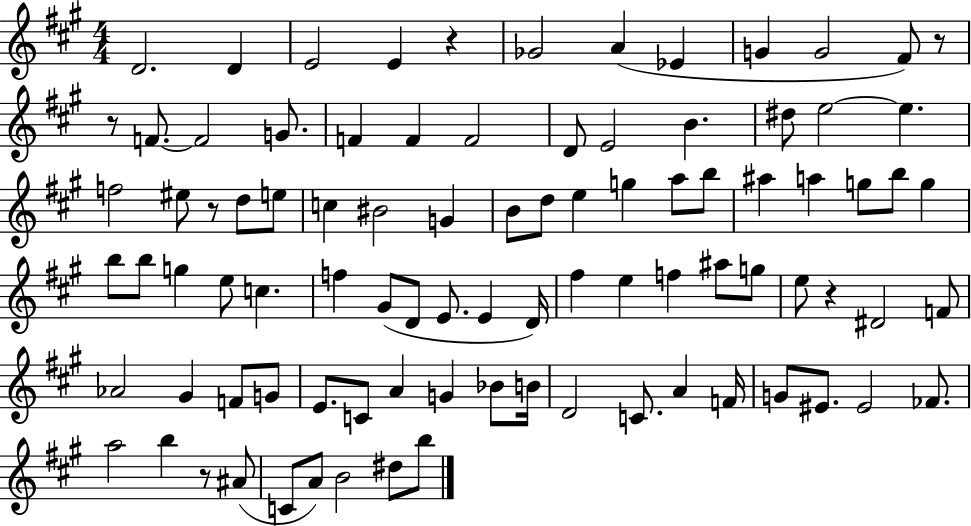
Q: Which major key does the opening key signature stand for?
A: A major